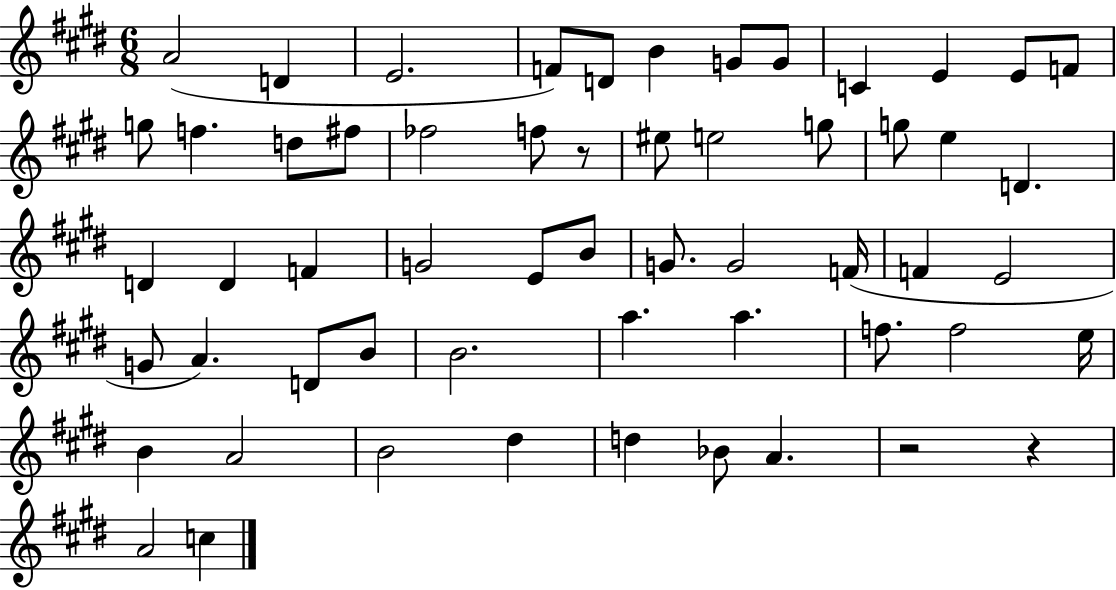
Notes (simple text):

A4/h D4/q E4/h. F4/e D4/e B4/q G4/e G4/e C4/q E4/q E4/e F4/e G5/e F5/q. D5/e F#5/e Fb5/h F5/e R/e E#5/e E5/h G5/e G5/e E5/q D4/q. D4/q D4/q F4/q G4/h E4/e B4/e G4/e. G4/h F4/s F4/q E4/h G4/e A4/q. D4/e B4/e B4/h. A5/q. A5/q. F5/e. F5/h E5/s B4/q A4/h B4/h D#5/q D5/q Bb4/e A4/q. R/h R/q A4/h C5/q